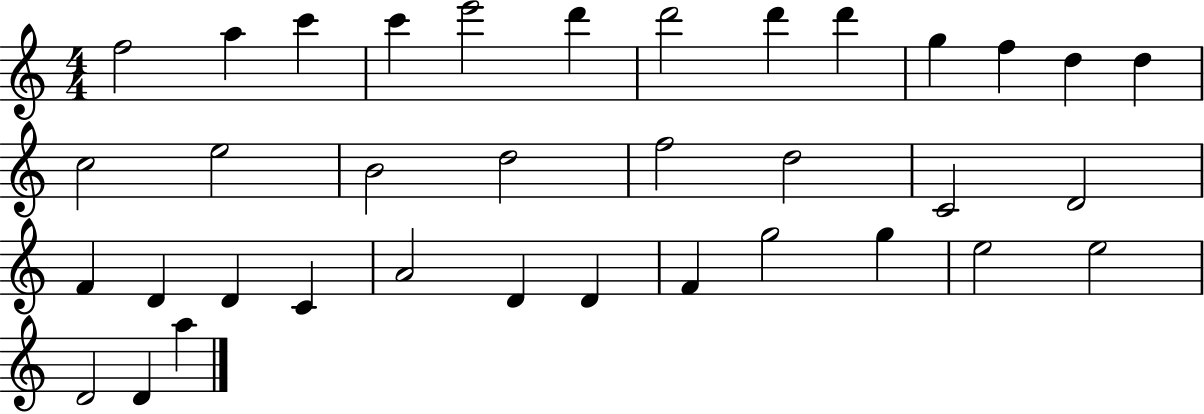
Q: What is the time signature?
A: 4/4